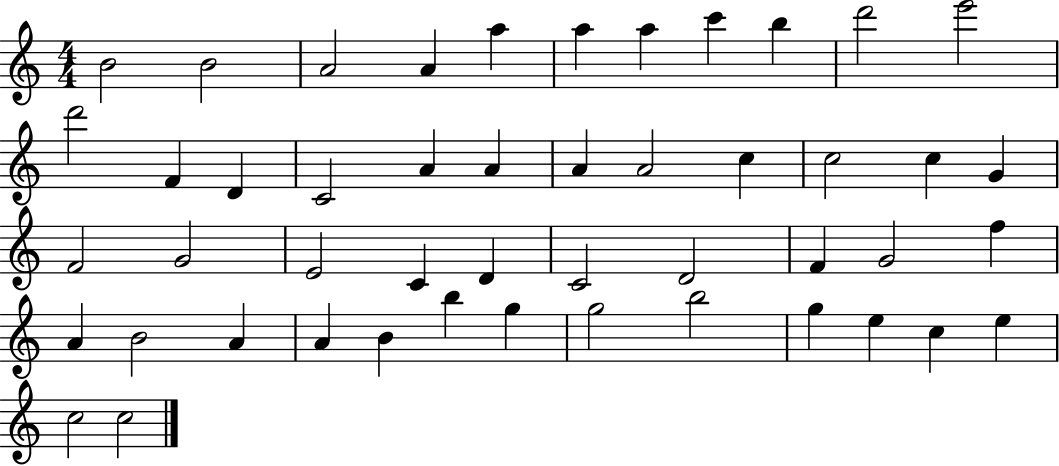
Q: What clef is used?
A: treble